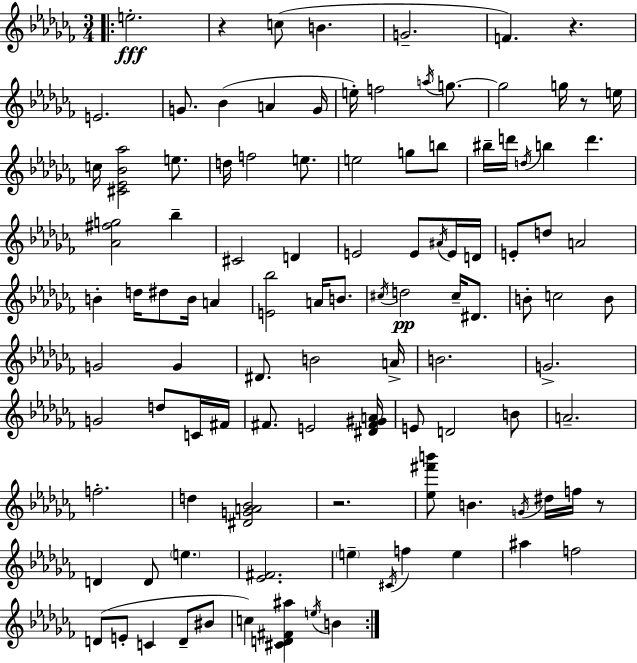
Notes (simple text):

E5/h. R/q C5/e B4/q. G4/h. F4/q. R/q. E4/h. G4/e. Bb4/q A4/q G4/s E5/s F5/h {A5/s} G5/e. G5/h G5/s R/e E5/s C5/s [C#4,Eb4,Bb4,Ab5]/h E5/e. D5/s F5/h E5/e. E5/h G5/e B5/e B#5/s D6/s {D5/s} B5/q D6/q. [Ab4,F#5,G5]/h Bb5/q C#4/h D4/q E4/h E4/e {A#4/s} E4/s D4/s E4/e D5/e A4/h B4/q D5/s D#5/e B4/s A4/q [E4,Bb5]/h A4/s B4/e. {C#5/s} D5/h C#5/s D#4/e. B4/e C5/h B4/e G4/h G4/q D#4/e. B4/h A4/s B4/h. G4/h. G4/h D5/e C4/s F#4/s F#4/e. E4/h [D#4,F#4,G#4,A4]/s E4/e D4/h B4/e A4/h. F5/h. D5/q [D#4,G4,A4,Bb4]/h R/h. [Eb5,F#6,B6]/e B4/q. {G4/s} D#5/s F5/s R/e D4/q D4/e E5/q. [Eb4,F#4]/h. E5/q {C#4/s} F5/q E5/q A#5/q F5/h D4/e E4/e C4/q D4/e B#4/e C5/q [C#4,D4,F#4,A#5]/q {E5/s} B4/q